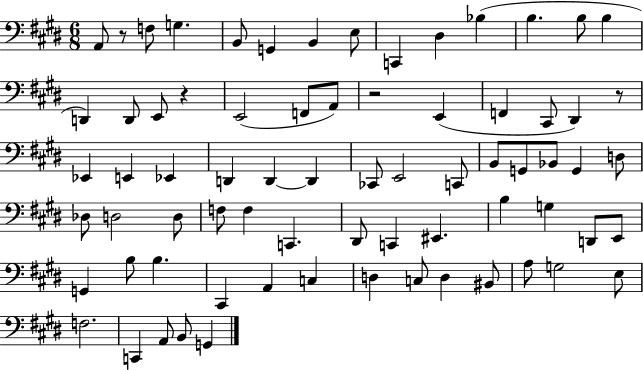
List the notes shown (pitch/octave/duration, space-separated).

A2/e R/e F3/e G3/q. B2/e G2/q B2/q E3/e C2/q D#3/q Bb3/q B3/q. B3/e B3/q D2/q D2/e E2/e R/q E2/h F2/e A2/e R/h E2/q F2/q C#2/e D#2/q R/e Eb2/q E2/q Eb2/q D2/q D2/q D2/q Cb2/e E2/h C2/e B2/e G2/e Bb2/e G2/q D3/e Db3/e D3/h D3/e F3/e F3/q C2/q. D#2/e C2/q E#2/q. B3/q G3/q D2/e E2/e G2/q B3/e B3/q. C#2/q A2/q C3/q D3/q C3/e D3/q B#2/e A3/e G3/h E3/e F3/h. C2/q A2/e B2/e G2/q